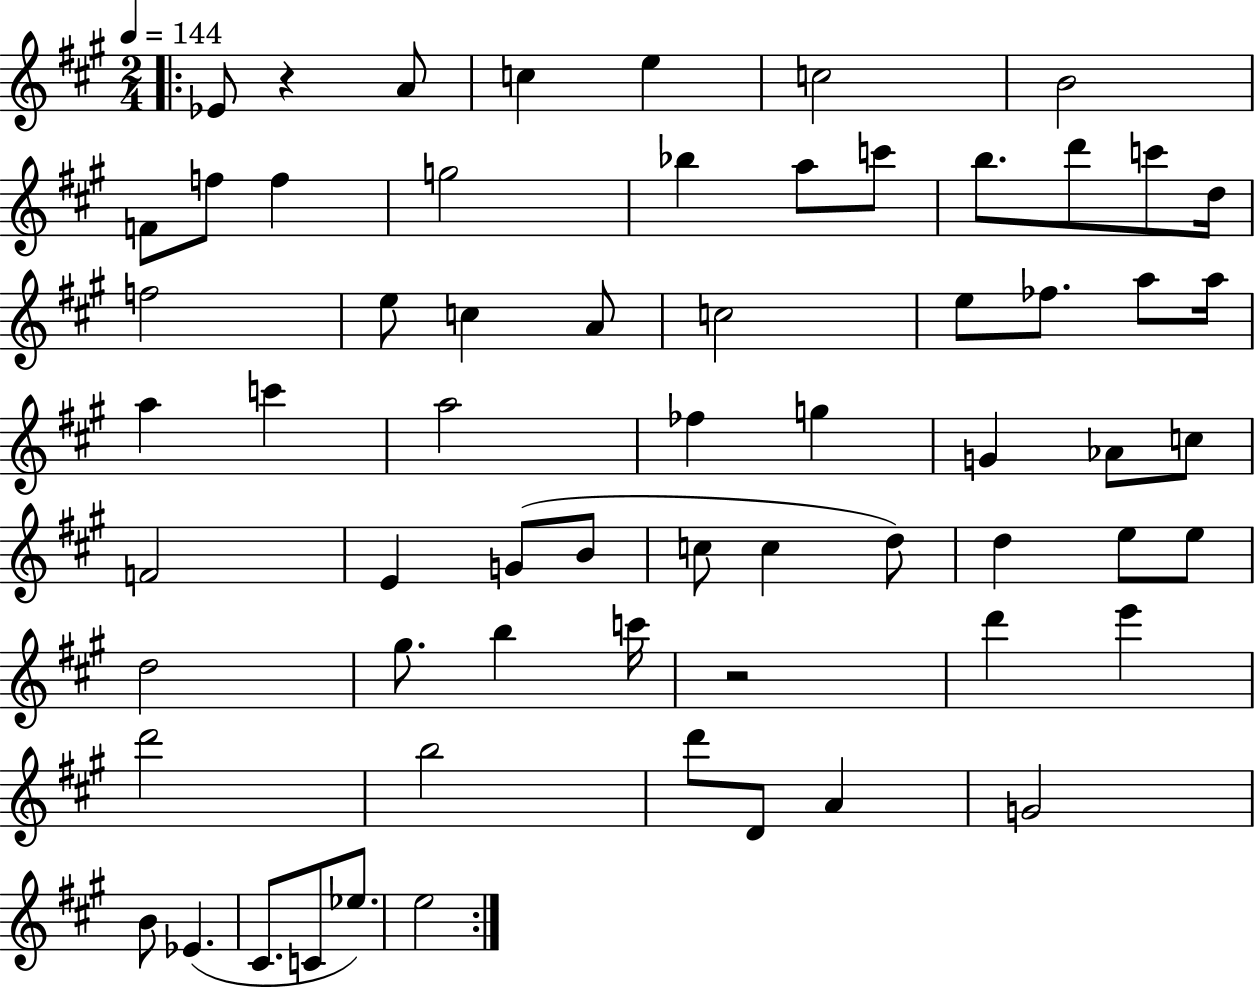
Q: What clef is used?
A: treble